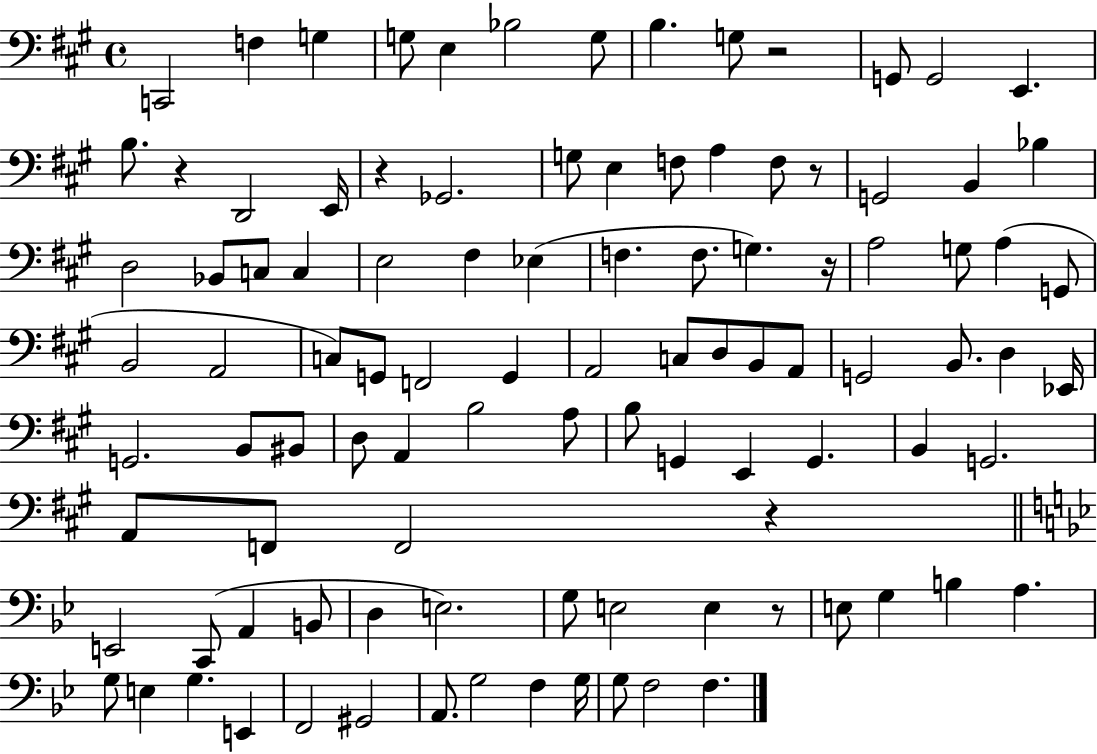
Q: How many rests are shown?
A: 7